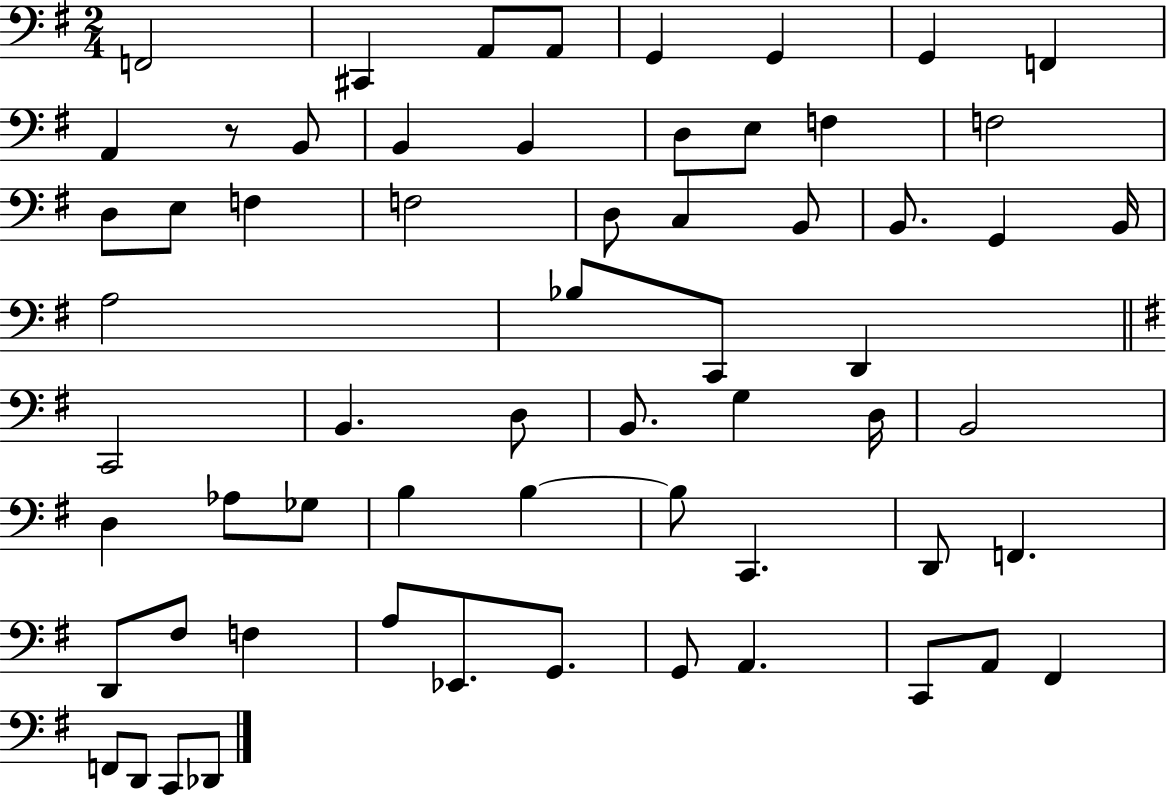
X:1
T:
M:2/4
L:1/8
K:G clef=bass
=F,,4 | ^C,,2 A,, A,, | G,,2 G,,2 | G,,2 =F,,2 |
A,,2 z B,, | B,,2 B,,2 | D, E, =F,2 | =F,4 |
D, E, =F,2 | =F,4 | D, C,2 B,, | B,,3/2 G,,2 B,,/2 |
A,4 | _B, C,, D,,2 ||
K:Em clef=bass
C,,4 | B,,3 D, | B,,3/2 G,2 D,/2 | B,,4 |
D,2 _A, _G, | B,2 B,2- | B, C,,3 | D,, =F,,3 |
D,, F, =F,2 | A, _E,,3/2 G,,3/2 | G,, A,,3 | C,, A,, F,,2 |
=F,, D,, C,, _D,, |]